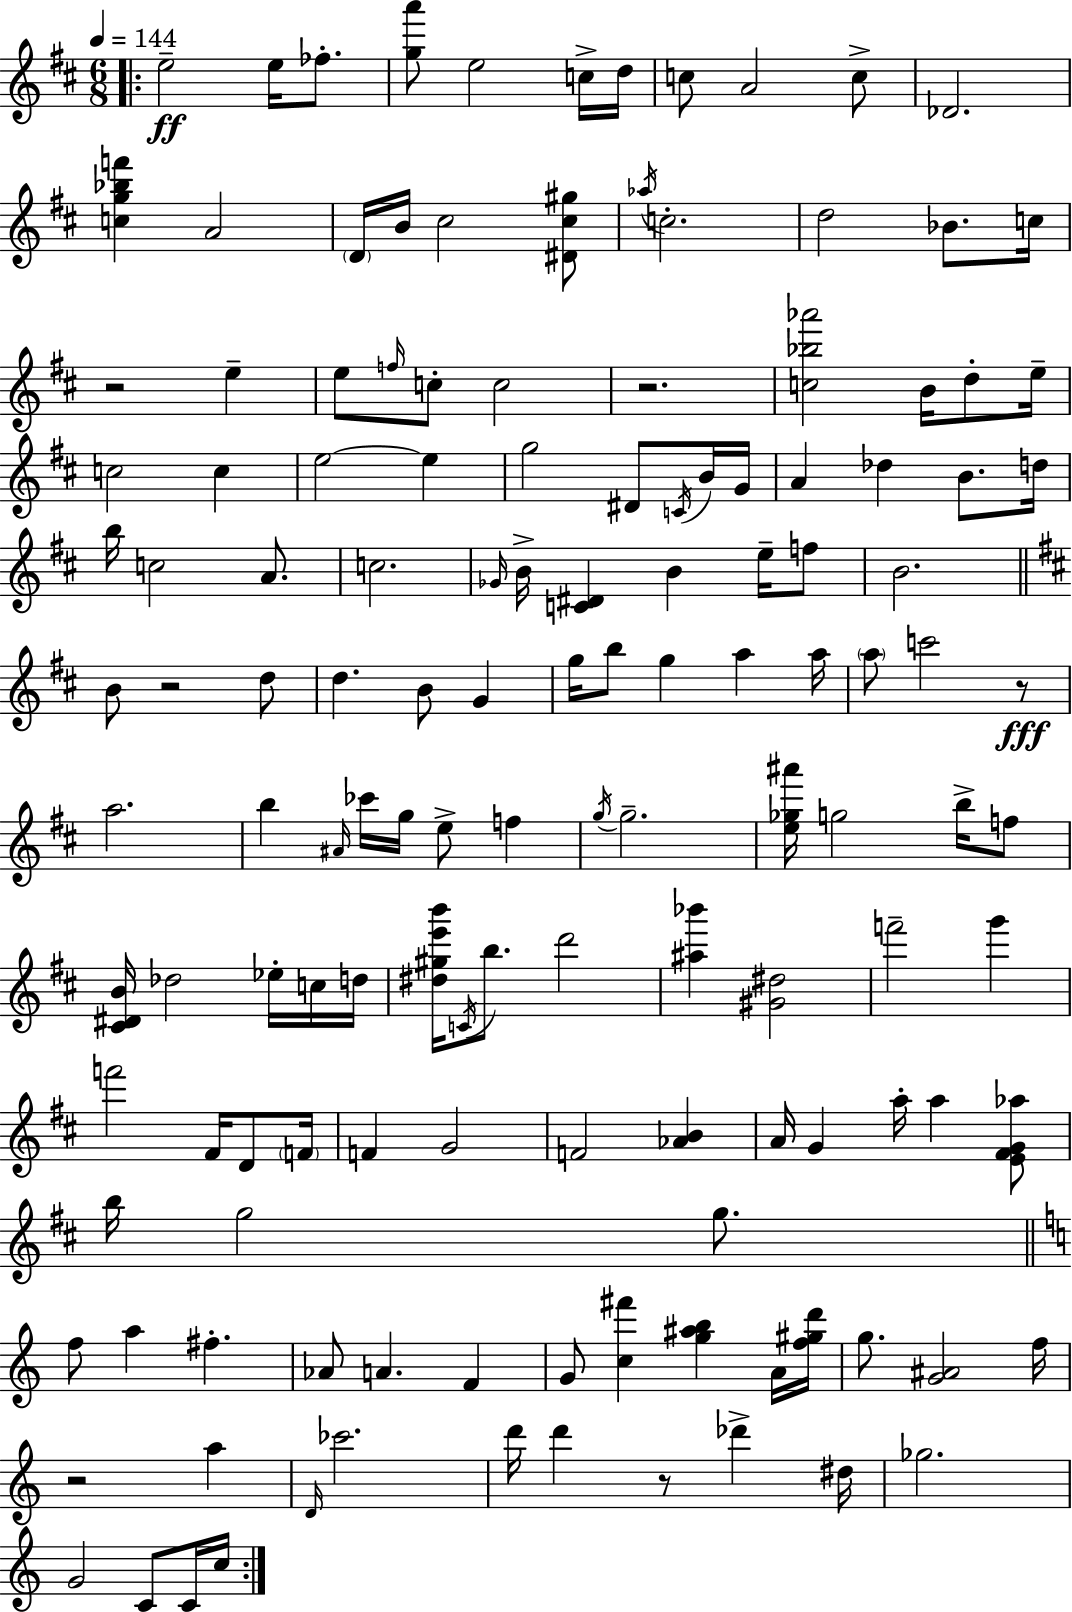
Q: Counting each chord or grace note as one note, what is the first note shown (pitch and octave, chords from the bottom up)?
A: E5